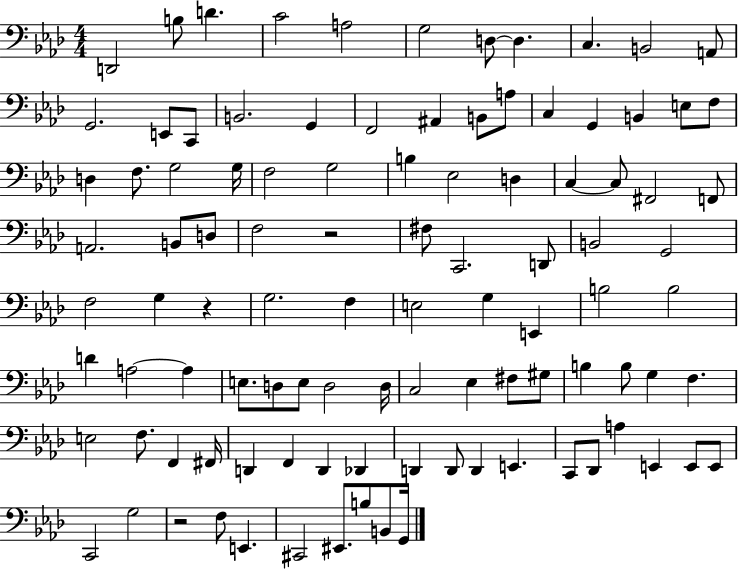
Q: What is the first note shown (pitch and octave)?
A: D2